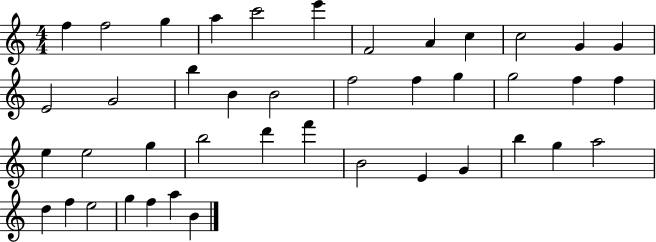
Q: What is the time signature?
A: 4/4